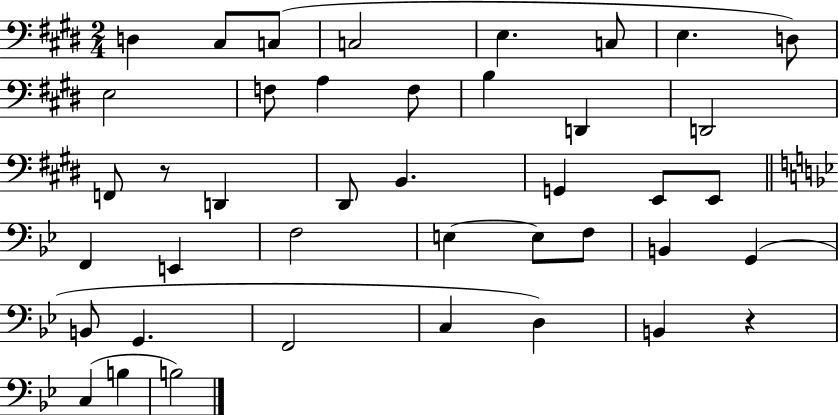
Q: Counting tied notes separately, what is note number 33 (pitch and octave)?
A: F2